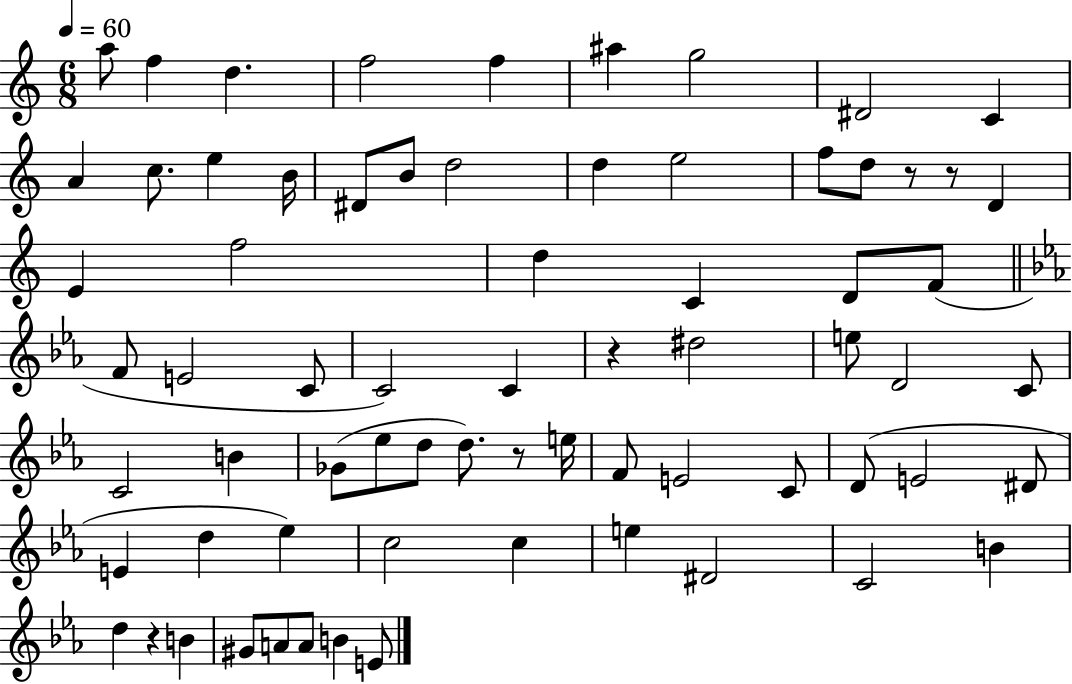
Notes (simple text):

A5/e F5/q D5/q. F5/h F5/q A#5/q G5/h D#4/h C4/q A4/q C5/e. E5/q B4/s D#4/e B4/e D5/h D5/q E5/h F5/e D5/e R/e R/e D4/q E4/q F5/h D5/q C4/q D4/e F4/e F4/e E4/h C4/e C4/h C4/q R/q D#5/h E5/e D4/h C4/e C4/h B4/q Gb4/e Eb5/e D5/e D5/e. R/e E5/s F4/e E4/h C4/e D4/e E4/h D#4/e E4/q D5/q Eb5/q C5/h C5/q E5/q D#4/h C4/h B4/q D5/q R/q B4/q G#4/e A4/e A4/e B4/q E4/e